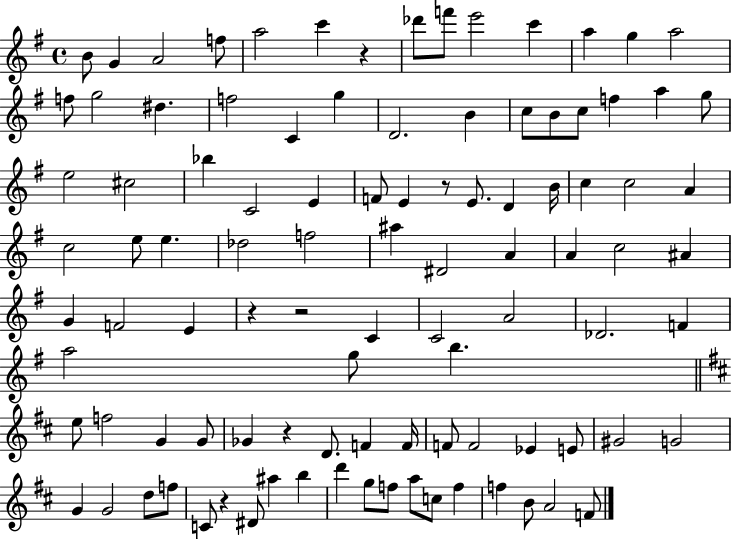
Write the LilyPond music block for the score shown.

{
  \clef treble
  \time 4/4
  \defaultTimeSignature
  \key g \major
  b'8 g'4 a'2 f''8 | a''2 c'''4 r4 | des'''8 f'''8 e'''2 c'''4 | a''4 g''4 a''2 | \break f''8 g''2 dis''4. | f''2 c'4 g''4 | d'2. b'4 | c''8 b'8 c''8 f''4 a''4 g''8 | \break e''2 cis''2 | bes''4 c'2 e'4 | f'8 e'4 r8 e'8. d'4 b'16 | c''4 c''2 a'4 | \break c''2 e''8 e''4. | des''2 f''2 | ais''4 dis'2 a'4 | a'4 c''2 ais'4 | \break g'4 f'2 e'4 | r4 r2 c'4 | c'2 a'2 | des'2. f'4 | \break a''2 g''8 b''4. | \bar "||" \break \key d \major e''8 f''2 g'4 g'8 | ges'4 r4 d'8. f'4 f'16 | f'8 f'2 ees'4 e'8 | gis'2 g'2 | \break g'4 g'2 d''8 f''8 | c'8 r4 dis'8 ais''4 b''4 | d'''4 g''8 f''8 a''8 c''8 f''4 | f''4 b'8 a'2 f'8 | \break \bar "|."
}